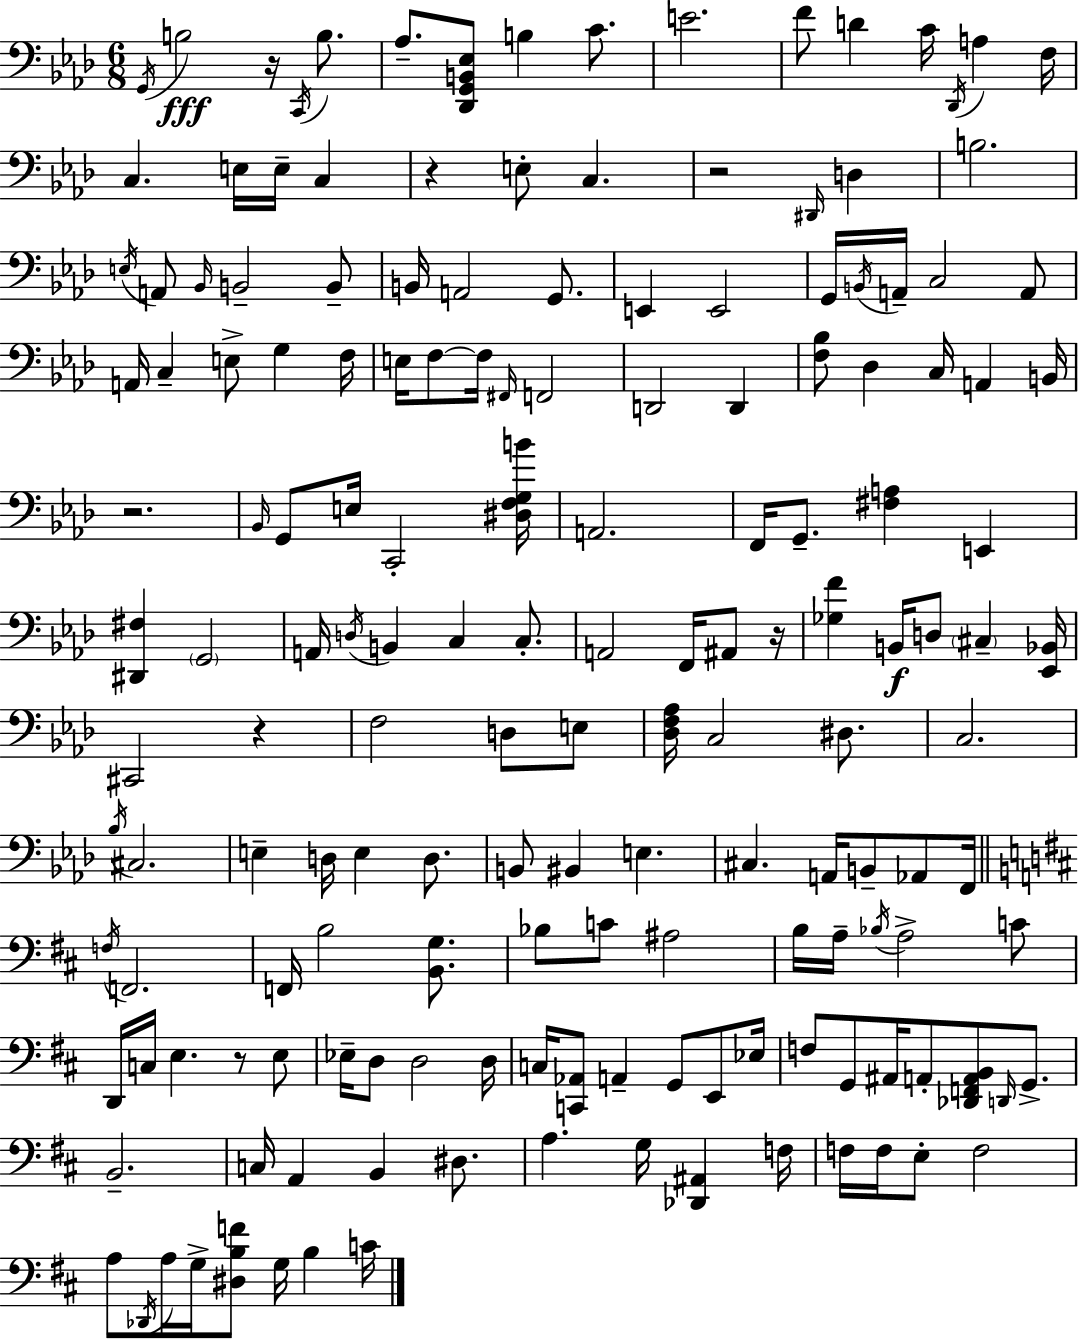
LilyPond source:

{
  \clef bass
  \numericTimeSignature
  \time 6/8
  \key aes \major
  \acciaccatura { g,16 }\fff b2 r16 \acciaccatura { c,16 } b8. | aes8.-- <des, g, b, ees>8 b4 c'8. | e'2. | f'8 d'4 c'16 \acciaccatura { des,16 } a4 f16 | \break c4. e16 e16-- c4 | r4 e8-. c4. | r2 \grace { dis,16 } d4 | b2. | \break \acciaccatura { e16 } a,8 \grace { bes,16 } b,2-- b,8-- | b,16 a,2 g,8. | e,4 e,2 | g,16 \acciaccatura { b,16 } a,16-- c2 a,8 | \break a,16 c4-- e8-> g4 f16 | e16 f8~ f16 \grace { fis,16 } f,2 | d,2 d,4 | <f bes>8 des4 c16 a,4 b,16 | \break r2. | \grace { bes,16 } g,8 e16 c,2-. <dis f g b'>16 | a,2. | f,16 g,8.-- <fis a>4 e,4 | \break <dis, fis>4 \parenthesize g,2 | a,16 \acciaccatura { d16 } b,4 c4 c8.-. | a,2 f,16 ais,8 r16 | <ges f'>4 b,16\f d8 \parenthesize cis4-- <ees, bes,>16 | \break cis,2 r4 | f2 d8 e8 | <des f aes>16 c2 dis8. | c2. | \break \acciaccatura { bes16 } cis2. | e4-- d16 e4 d8. | b,8 bis,4 e4. | cis4. a,16 b,8-- aes,8 f,16 | \break \bar "||" \break \key b \minor \acciaccatura { f16 } f,2. | f,16 b2 <b, g>8. | bes8 c'8 ais2 | b16 a16-- \acciaccatura { bes16 } a2-> c'8 | \break d,16 c16 e4. r8 e8 | ees16-- d8 d2 d16 | c16 <c, aes,>8 a,4-- g,8 e,8 ees16 | f8 g,8 ais,16 a,8-. <des, f, a, b,>8 \grace { d,16 } g,8.-> | \break b,2.-- | c16 a,4 b,4 dis8. | a4. g16 <des, ais,>4 f16 | f16 f16 e8-. f2 | \break a8 \acciaccatura { des,16 } a16 g16-> <dis b f'>8 g16 b4 c'16 | \bar "|."
}